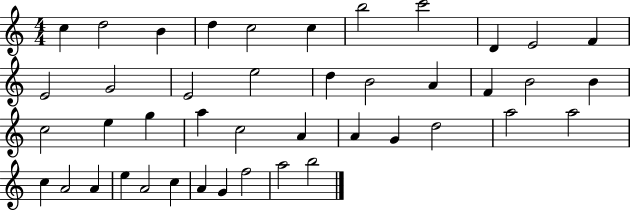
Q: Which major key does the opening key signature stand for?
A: C major